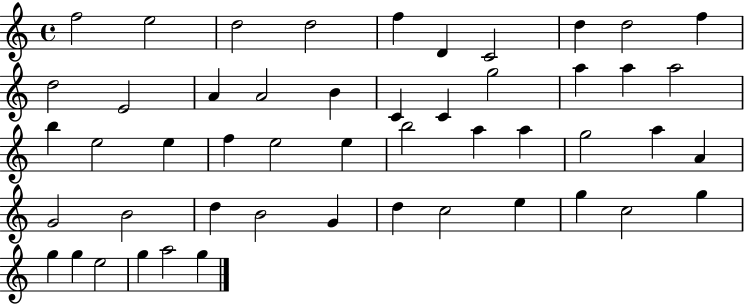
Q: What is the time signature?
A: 4/4